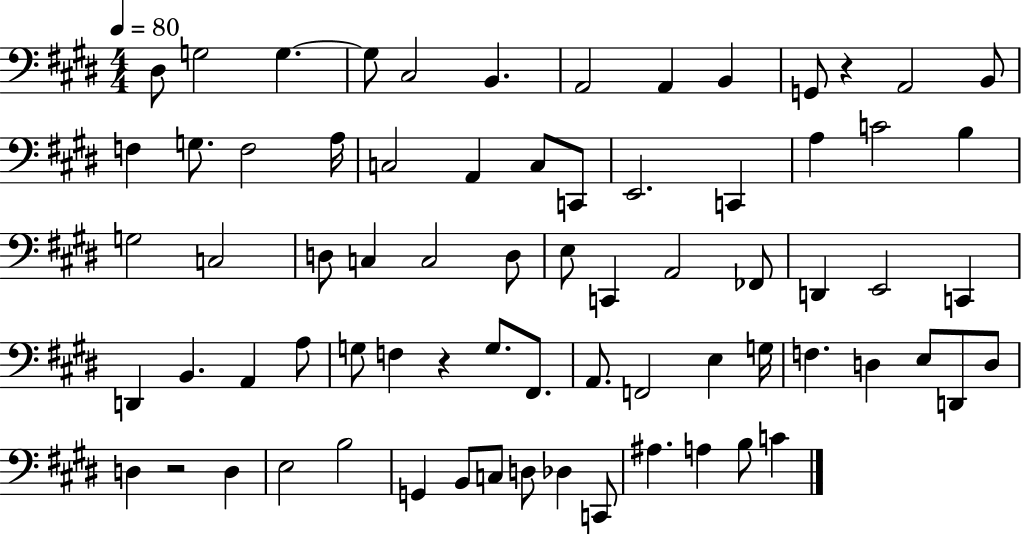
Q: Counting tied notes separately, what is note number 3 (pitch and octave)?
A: G3